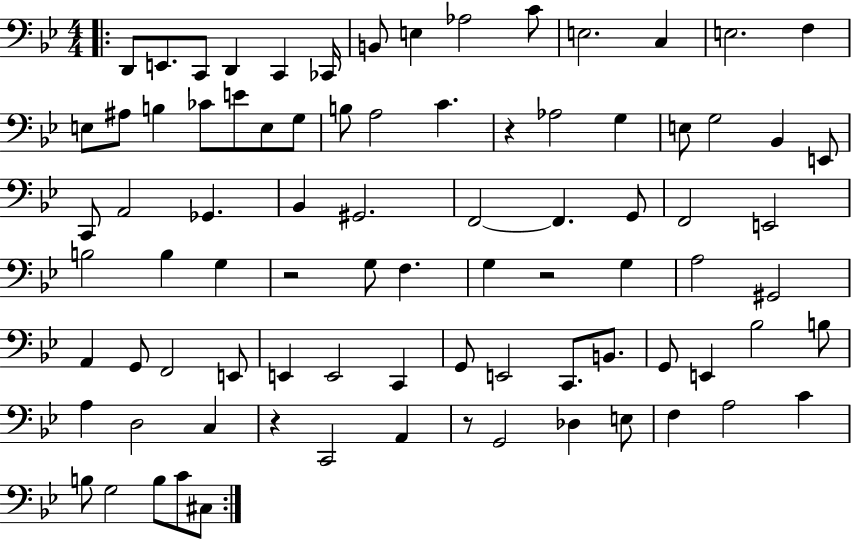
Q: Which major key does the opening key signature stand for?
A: Bb major